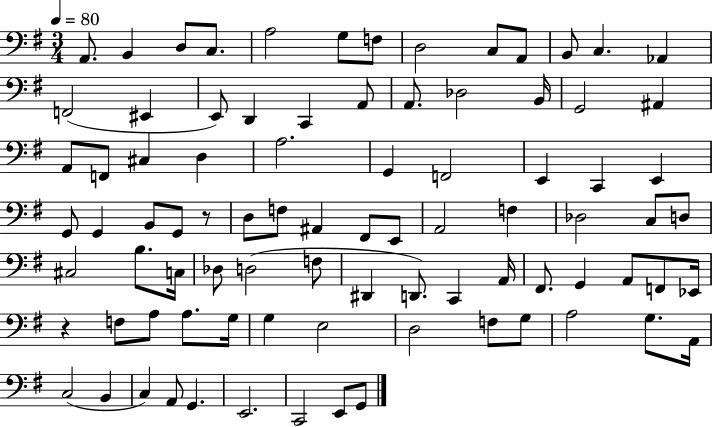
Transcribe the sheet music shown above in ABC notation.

X:1
T:
M:3/4
L:1/8
Q:1/4=80
K:G clef=bass
A,,3/2 B,,2 D, C,3/2 | A,4 G, =F, | D,4 C, A,, | B,, C,3 _A,,2 |
(=F,,4 ^E,,2 | E,,) D,,2 C,,2 A,, | A,,3/2 _D,4 B,,/2 | G,,4 ^A,,2 |
A,, =F,, ^C,2 D,2 | A,6 | G,,2 =F,,4 | E,,2 C,,2 E,,2 |
G,, G,,2 B,, G,, z | D, =F, ^A,,2 ^F,, E,, | A,,4 =F,2 | _D,4 C, =D, |
^C,4 B,3/2 =C,/2 | _D, (=D,4 =F, | ^D,,2 =D,,3/2) C,,2 A,,/2 | F,,3/2 G,,2 A,, =F,, _E,,/2 |
z2 =F, A, A,3/2 G,/2 | G,2 E,4 | D,4 =F, G, | A,4 G,3/2 A,,/2 |
(C,4 B,,2 | C,2) A,, G,,3 | E,,6 | C,,4 E,, G,, |]